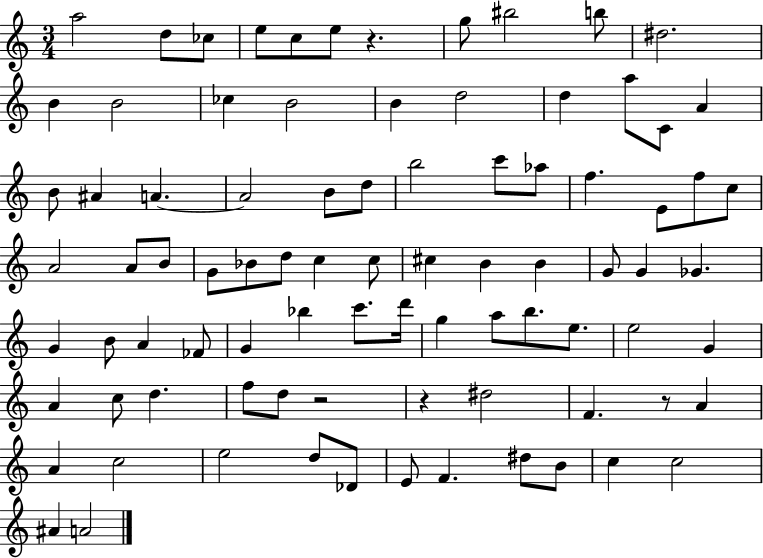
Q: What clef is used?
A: treble